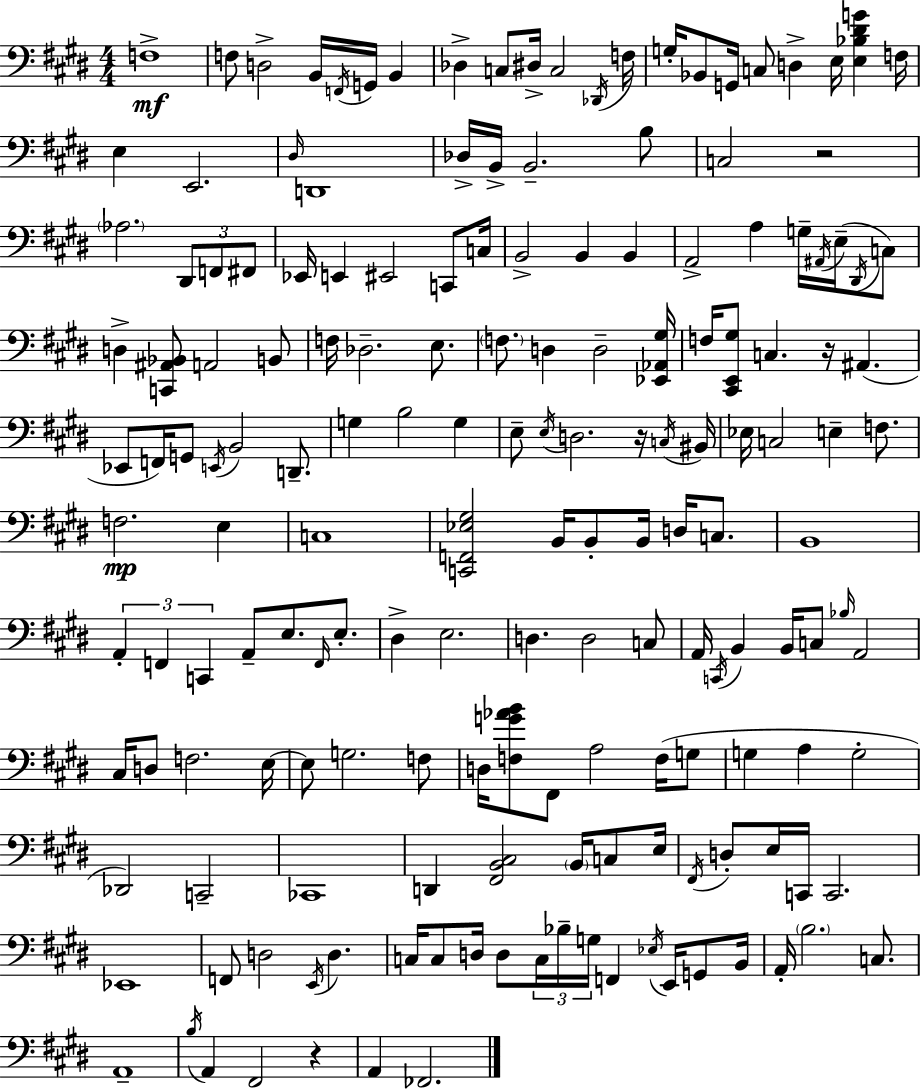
X:1
T:
M:4/4
L:1/8
K:E clef=bass
!mf!!accent!=F,8 | =F, !accent!=D,4 B,,/2 {/=F,,/2} =G,,/2 B,,2 | !accent!_D,2 =C, !accent!^D,/2 =C,4 {/_D,,/2} =F,/2 | .=G,/2 _B,, =G,,/2 =C, !accent!=D,2 E,/2 [E,_B,^D=G]2 =F,/2 |
E,2 E,,6 | {D,/2} =D,,8 | !accent!_D,/2 !accent!B,,/2 !tenuto!B,,6 B, | =C,4 z4 |
_A,6 (3D,, =F,, ^F,, | _E,,/2 =E,,2 ^E,,4 =C,, =C,/2 | !accent!B,,4 B,,2 B,,2 | !accent!A,,4 A,2 !tenuto!=G,/2 {/^A,,/2} (!tenuto!E,/2 {/D,,/2} =C,) |
!accent!=D,2 [=C,,^A,,_B,,] =A,,4 =B,, | =F,/2 !tenuto!_D,6 E,3/2 | =F,3/2 =D,2 !tenuto!=D,4 [_E,,_A,,G,]/2 | =F,/2 [C,,E,,G,] =C,3 z/2 (^A,,3 |
_E,, =F,,/2) =G,, {/=E,,/2} B,,4 !tenuto!=D,,3/2 | =G,2 B,4 =G,2 | !tenuto!E, {/E,/2} =D,6 z/2 {/=C,/2} ^B,,/2 | _E,/2 =C,4 !tenuto!=E,2 =F,3/2 |
!mp!=F,6 E,2 | =C,8 | [=C,,=F,,_E,G,]4 B,,/2 .B,, B,,/2 =D,/2 =C,3/2 | B,,8 |
(3.A,,2 =F,,2 =C,,2 !tenuto!A,, E,3/2 {=F,,/2} .E,3/2 | !accent!D,2 E,6 | =D,3 =D,4 =C, | A,,/2 {/=C,,/2} B,,2 B,,/2 =C, {_B,/2} A,,4 |
C,/2 =D, =F,6 E,/2- | E, =G,6 =F, | =D,/2 [=F,=G_AB] ^F,, =A,4 (=F,/2 =G, | =G,2 A,2 .=G,4 |
_D,,4) !tenuto!=C,,4 | _C,,8 | =D,,2 [F,,B,,C,]4 B,,/2 =C, E,/2 | {/F,,/2} .=D, E,/2 =C,,/2 =C,,6 |
_E,,8 | =F,, =D,4 {/E,,/2} =D,3 | =C,/2 =C, =D,/2 =D, (3=C,/2 !tenuto!_B,/2 =G,/2 =F,,2 {/_E,/2} =E,,/2 =G,, =B,,/2 | .A,,/2 B,6 =C,3/2 |
!tenuto!A,,8 | {/B,/2} A,,2 F,,4 z2 | A,,2 _F,,6 |]